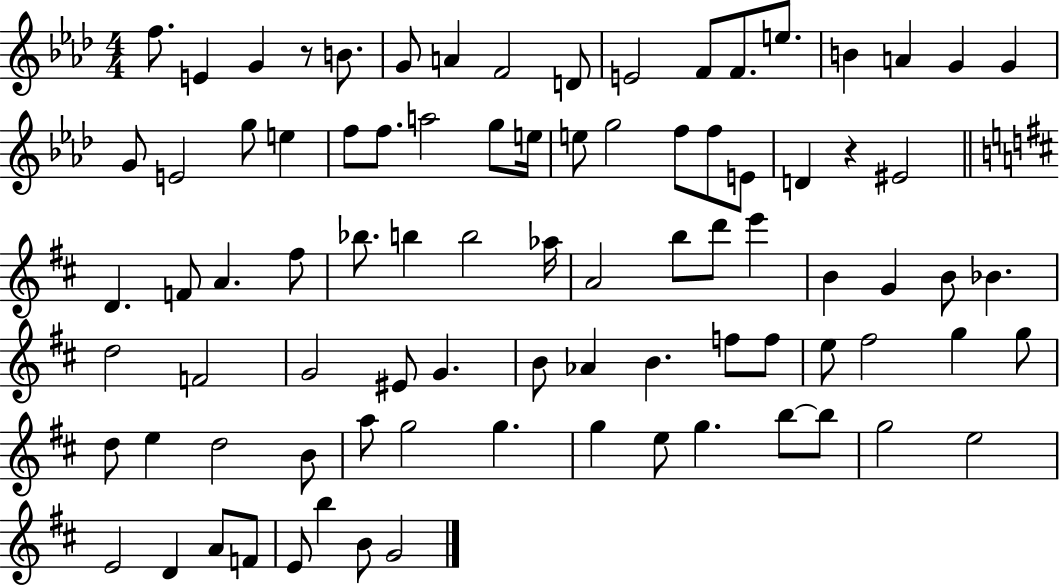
X:1
T:
M:4/4
L:1/8
K:Ab
f3/2 =E2 G2 z =B3/2 | G =A2 F4 =D | =E4 F F3/2 =e3/2 | =B2 =A2 G2 G2 |
G =E4 g =e2 | f f3/2 =a4 g =e/2 | =e g4 f f =E | =D2 z2 ^E4 ||
K:D
D3 =F A3 ^f | _b3/2 =b2 =b4 _a/2 | A4 b d' e'2 | B2 G2 B _B3 |
d4 =F4 | G4 ^E G3 | B _A2 B3 =f =f | e f4 g2 g |
d e2 d4 B | a g4 g3 | g2 e g3 b- b | g4 e4 |
E4 D2 A =F | E b2 B G4 |]